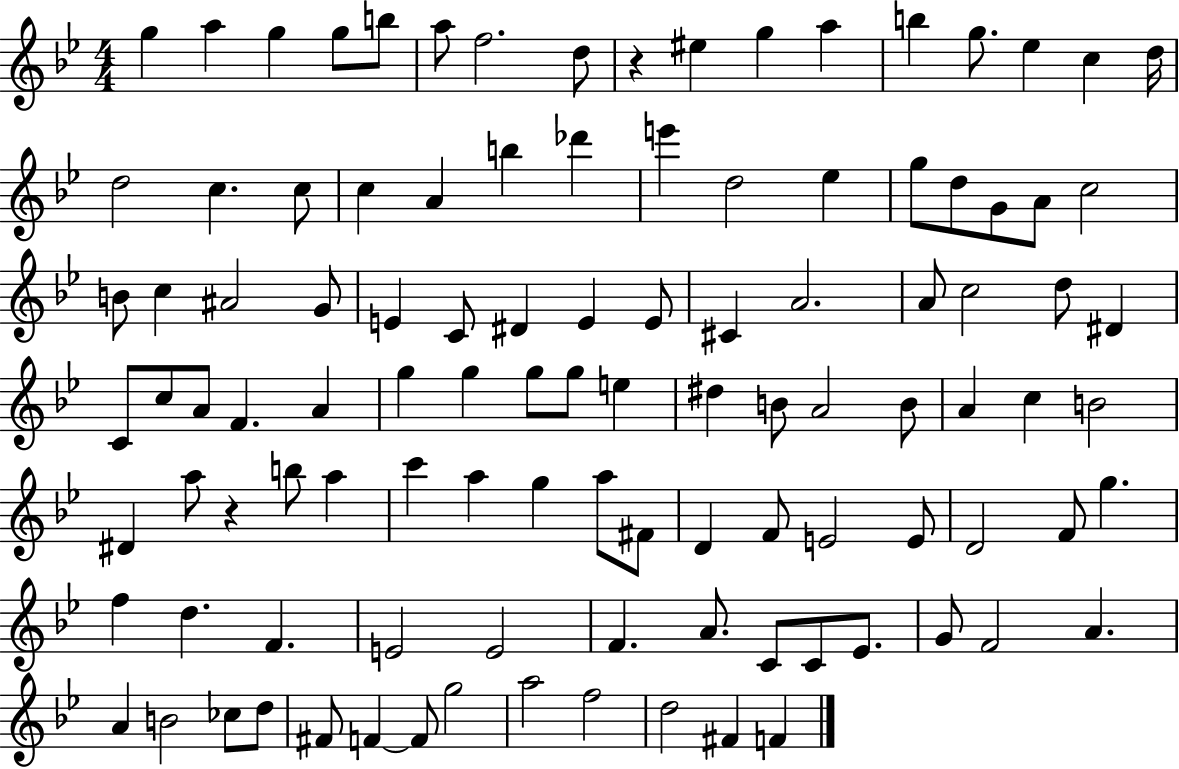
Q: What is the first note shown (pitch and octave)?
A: G5